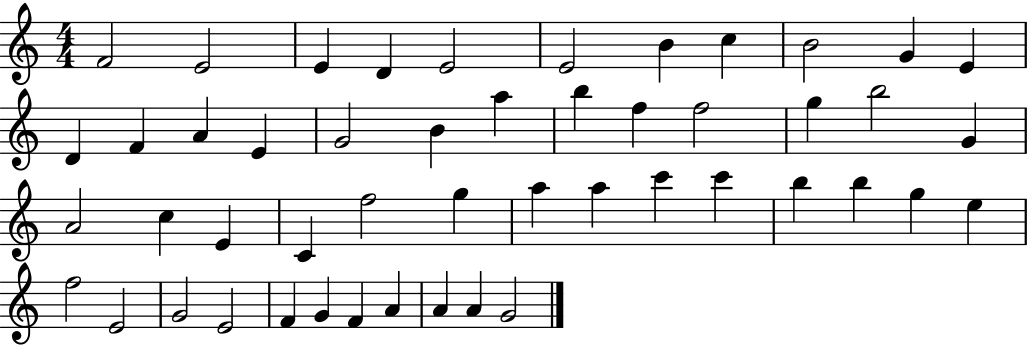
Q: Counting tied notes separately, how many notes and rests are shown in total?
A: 49